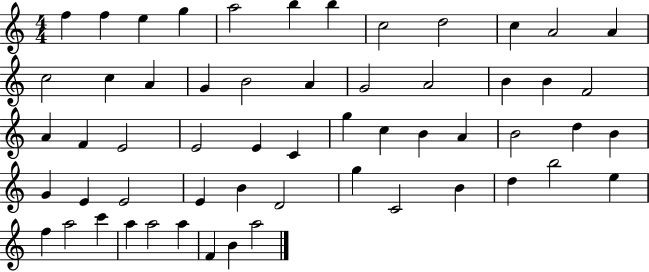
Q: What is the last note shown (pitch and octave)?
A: A5